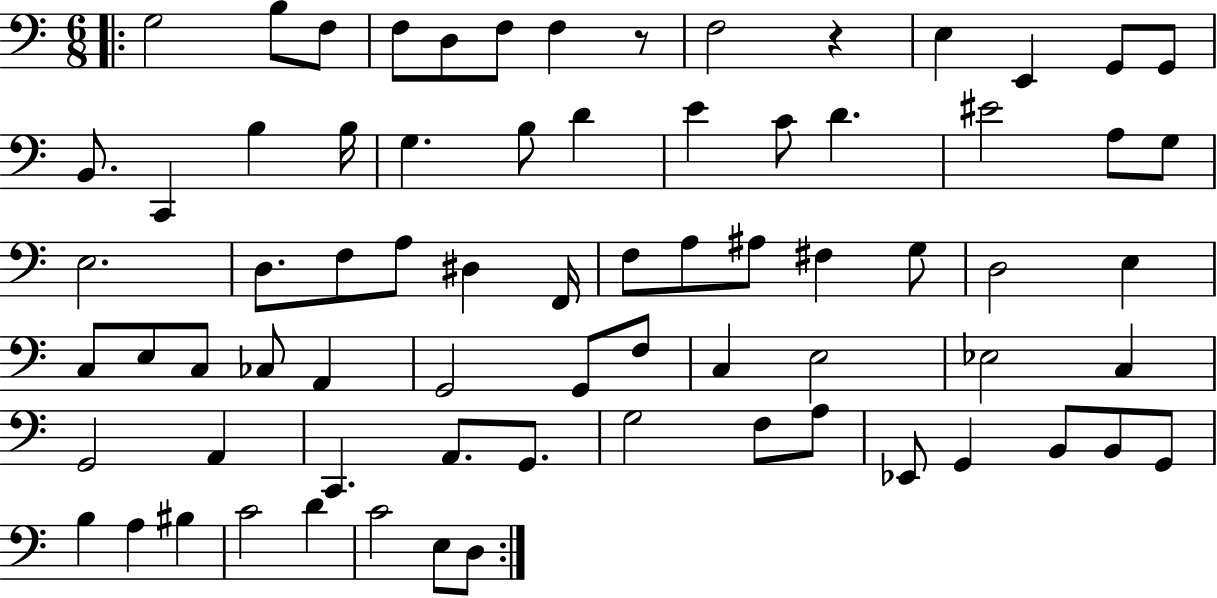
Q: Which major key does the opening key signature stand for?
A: C major